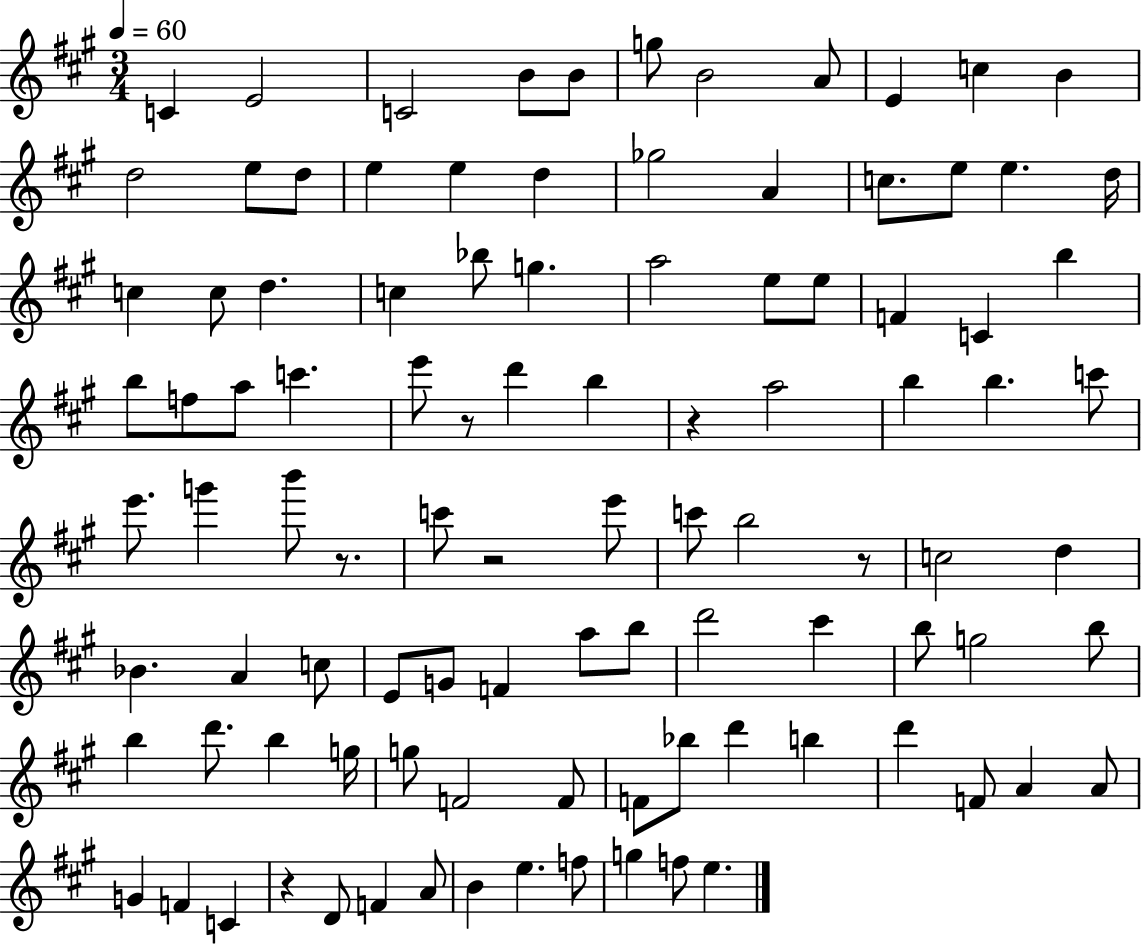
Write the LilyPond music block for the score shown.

{
  \clef treble
  \numericTimeSignature
  \time 3/4
  \key a \major
  \tempo 4 = 60
  c'4 e'2 | c'2 b'8 b'8 | g''8 b'2 a'8 | e'4 c''4 b'4 | \break d''2 e''8 d''8 | e''4 e''4 d''4 | ges''2 a'4 | c''8. e''8 e''4. d''16 | \break c''4 c''8 d''4. | c''4 bes''8 g''4. | a''2 e''8 e''8 | f'4 c'4 b''4 | \break b''8 f''8 a''8 c'''4. | e'''8 r8 d'''4 b''4 | r4 a''2 | b''4 b''4. c'''8 | \break e'''8. g'''4 b'''8 r8. | c'''8 r2 e'''8 | c'''8 b''2 r8 | c''2 d''4 | \break bes'4. a'4 c''8 | e'8 g'8 f'4 a''8 b''8 | d'''2 cis'''4 | b''8 g''2 b''8 | \break b''4 d'''8. b''4 g''16 | g''8 f'2 f'8 | f'8 bes''8 d'''4 b''4 | d'''4 f'8 a'4 a'8 | \break g'4 f'4 c'4 | r4 d'8 f'4 a'8 | b'4 e''4. f''8 | g''4 f''8 e''4. | \break \bar "|."
}